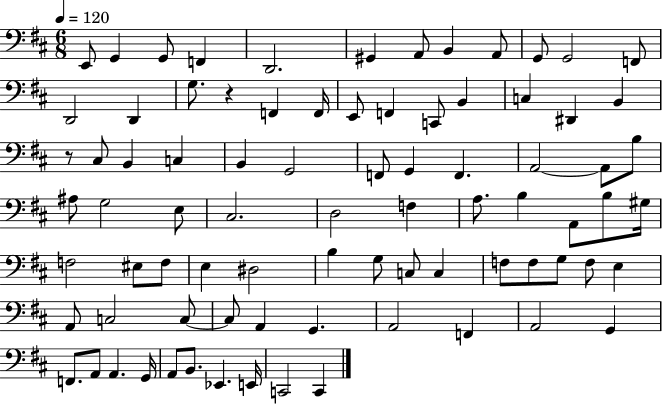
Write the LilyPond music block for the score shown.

{
  \clef bass
  \numericTimeSignature
  \time 6/8
  \key d \major
  \tempo 4 = 120
  e,8 g,4 g,8 f,4 | d,2. | gis,4 a,8 b,4 a,8 | g,8 g,2 f,8 | \break d,2 d,4 | g8. r4 f,4 f,16 | e,8 f,4 c,8 b,4 | c4 dis,4 b,4 | \break r8 cis8 b,4 c4 | b,4 g,2 | f,8 g,4 f,4. | a,2~ a,8 b8 | \break ais8 g2 e8 | cis2. | d2 f4 | a8. b4 a,8 b8 gis16 | \break f2 eis8 f8 | e4 dis2 | b4 g8 c8 c4 | f8 f8 g8 f8 e4 | \break a,8 c2 c8~ | c8 a,4 g,4. | a,2 f,4 | a,2 g,4 | \break f,8. a,8 a,4. g,16 | a,8 b,8. ees,4. e,16 | c,2 c,4 | \bar "|."
}